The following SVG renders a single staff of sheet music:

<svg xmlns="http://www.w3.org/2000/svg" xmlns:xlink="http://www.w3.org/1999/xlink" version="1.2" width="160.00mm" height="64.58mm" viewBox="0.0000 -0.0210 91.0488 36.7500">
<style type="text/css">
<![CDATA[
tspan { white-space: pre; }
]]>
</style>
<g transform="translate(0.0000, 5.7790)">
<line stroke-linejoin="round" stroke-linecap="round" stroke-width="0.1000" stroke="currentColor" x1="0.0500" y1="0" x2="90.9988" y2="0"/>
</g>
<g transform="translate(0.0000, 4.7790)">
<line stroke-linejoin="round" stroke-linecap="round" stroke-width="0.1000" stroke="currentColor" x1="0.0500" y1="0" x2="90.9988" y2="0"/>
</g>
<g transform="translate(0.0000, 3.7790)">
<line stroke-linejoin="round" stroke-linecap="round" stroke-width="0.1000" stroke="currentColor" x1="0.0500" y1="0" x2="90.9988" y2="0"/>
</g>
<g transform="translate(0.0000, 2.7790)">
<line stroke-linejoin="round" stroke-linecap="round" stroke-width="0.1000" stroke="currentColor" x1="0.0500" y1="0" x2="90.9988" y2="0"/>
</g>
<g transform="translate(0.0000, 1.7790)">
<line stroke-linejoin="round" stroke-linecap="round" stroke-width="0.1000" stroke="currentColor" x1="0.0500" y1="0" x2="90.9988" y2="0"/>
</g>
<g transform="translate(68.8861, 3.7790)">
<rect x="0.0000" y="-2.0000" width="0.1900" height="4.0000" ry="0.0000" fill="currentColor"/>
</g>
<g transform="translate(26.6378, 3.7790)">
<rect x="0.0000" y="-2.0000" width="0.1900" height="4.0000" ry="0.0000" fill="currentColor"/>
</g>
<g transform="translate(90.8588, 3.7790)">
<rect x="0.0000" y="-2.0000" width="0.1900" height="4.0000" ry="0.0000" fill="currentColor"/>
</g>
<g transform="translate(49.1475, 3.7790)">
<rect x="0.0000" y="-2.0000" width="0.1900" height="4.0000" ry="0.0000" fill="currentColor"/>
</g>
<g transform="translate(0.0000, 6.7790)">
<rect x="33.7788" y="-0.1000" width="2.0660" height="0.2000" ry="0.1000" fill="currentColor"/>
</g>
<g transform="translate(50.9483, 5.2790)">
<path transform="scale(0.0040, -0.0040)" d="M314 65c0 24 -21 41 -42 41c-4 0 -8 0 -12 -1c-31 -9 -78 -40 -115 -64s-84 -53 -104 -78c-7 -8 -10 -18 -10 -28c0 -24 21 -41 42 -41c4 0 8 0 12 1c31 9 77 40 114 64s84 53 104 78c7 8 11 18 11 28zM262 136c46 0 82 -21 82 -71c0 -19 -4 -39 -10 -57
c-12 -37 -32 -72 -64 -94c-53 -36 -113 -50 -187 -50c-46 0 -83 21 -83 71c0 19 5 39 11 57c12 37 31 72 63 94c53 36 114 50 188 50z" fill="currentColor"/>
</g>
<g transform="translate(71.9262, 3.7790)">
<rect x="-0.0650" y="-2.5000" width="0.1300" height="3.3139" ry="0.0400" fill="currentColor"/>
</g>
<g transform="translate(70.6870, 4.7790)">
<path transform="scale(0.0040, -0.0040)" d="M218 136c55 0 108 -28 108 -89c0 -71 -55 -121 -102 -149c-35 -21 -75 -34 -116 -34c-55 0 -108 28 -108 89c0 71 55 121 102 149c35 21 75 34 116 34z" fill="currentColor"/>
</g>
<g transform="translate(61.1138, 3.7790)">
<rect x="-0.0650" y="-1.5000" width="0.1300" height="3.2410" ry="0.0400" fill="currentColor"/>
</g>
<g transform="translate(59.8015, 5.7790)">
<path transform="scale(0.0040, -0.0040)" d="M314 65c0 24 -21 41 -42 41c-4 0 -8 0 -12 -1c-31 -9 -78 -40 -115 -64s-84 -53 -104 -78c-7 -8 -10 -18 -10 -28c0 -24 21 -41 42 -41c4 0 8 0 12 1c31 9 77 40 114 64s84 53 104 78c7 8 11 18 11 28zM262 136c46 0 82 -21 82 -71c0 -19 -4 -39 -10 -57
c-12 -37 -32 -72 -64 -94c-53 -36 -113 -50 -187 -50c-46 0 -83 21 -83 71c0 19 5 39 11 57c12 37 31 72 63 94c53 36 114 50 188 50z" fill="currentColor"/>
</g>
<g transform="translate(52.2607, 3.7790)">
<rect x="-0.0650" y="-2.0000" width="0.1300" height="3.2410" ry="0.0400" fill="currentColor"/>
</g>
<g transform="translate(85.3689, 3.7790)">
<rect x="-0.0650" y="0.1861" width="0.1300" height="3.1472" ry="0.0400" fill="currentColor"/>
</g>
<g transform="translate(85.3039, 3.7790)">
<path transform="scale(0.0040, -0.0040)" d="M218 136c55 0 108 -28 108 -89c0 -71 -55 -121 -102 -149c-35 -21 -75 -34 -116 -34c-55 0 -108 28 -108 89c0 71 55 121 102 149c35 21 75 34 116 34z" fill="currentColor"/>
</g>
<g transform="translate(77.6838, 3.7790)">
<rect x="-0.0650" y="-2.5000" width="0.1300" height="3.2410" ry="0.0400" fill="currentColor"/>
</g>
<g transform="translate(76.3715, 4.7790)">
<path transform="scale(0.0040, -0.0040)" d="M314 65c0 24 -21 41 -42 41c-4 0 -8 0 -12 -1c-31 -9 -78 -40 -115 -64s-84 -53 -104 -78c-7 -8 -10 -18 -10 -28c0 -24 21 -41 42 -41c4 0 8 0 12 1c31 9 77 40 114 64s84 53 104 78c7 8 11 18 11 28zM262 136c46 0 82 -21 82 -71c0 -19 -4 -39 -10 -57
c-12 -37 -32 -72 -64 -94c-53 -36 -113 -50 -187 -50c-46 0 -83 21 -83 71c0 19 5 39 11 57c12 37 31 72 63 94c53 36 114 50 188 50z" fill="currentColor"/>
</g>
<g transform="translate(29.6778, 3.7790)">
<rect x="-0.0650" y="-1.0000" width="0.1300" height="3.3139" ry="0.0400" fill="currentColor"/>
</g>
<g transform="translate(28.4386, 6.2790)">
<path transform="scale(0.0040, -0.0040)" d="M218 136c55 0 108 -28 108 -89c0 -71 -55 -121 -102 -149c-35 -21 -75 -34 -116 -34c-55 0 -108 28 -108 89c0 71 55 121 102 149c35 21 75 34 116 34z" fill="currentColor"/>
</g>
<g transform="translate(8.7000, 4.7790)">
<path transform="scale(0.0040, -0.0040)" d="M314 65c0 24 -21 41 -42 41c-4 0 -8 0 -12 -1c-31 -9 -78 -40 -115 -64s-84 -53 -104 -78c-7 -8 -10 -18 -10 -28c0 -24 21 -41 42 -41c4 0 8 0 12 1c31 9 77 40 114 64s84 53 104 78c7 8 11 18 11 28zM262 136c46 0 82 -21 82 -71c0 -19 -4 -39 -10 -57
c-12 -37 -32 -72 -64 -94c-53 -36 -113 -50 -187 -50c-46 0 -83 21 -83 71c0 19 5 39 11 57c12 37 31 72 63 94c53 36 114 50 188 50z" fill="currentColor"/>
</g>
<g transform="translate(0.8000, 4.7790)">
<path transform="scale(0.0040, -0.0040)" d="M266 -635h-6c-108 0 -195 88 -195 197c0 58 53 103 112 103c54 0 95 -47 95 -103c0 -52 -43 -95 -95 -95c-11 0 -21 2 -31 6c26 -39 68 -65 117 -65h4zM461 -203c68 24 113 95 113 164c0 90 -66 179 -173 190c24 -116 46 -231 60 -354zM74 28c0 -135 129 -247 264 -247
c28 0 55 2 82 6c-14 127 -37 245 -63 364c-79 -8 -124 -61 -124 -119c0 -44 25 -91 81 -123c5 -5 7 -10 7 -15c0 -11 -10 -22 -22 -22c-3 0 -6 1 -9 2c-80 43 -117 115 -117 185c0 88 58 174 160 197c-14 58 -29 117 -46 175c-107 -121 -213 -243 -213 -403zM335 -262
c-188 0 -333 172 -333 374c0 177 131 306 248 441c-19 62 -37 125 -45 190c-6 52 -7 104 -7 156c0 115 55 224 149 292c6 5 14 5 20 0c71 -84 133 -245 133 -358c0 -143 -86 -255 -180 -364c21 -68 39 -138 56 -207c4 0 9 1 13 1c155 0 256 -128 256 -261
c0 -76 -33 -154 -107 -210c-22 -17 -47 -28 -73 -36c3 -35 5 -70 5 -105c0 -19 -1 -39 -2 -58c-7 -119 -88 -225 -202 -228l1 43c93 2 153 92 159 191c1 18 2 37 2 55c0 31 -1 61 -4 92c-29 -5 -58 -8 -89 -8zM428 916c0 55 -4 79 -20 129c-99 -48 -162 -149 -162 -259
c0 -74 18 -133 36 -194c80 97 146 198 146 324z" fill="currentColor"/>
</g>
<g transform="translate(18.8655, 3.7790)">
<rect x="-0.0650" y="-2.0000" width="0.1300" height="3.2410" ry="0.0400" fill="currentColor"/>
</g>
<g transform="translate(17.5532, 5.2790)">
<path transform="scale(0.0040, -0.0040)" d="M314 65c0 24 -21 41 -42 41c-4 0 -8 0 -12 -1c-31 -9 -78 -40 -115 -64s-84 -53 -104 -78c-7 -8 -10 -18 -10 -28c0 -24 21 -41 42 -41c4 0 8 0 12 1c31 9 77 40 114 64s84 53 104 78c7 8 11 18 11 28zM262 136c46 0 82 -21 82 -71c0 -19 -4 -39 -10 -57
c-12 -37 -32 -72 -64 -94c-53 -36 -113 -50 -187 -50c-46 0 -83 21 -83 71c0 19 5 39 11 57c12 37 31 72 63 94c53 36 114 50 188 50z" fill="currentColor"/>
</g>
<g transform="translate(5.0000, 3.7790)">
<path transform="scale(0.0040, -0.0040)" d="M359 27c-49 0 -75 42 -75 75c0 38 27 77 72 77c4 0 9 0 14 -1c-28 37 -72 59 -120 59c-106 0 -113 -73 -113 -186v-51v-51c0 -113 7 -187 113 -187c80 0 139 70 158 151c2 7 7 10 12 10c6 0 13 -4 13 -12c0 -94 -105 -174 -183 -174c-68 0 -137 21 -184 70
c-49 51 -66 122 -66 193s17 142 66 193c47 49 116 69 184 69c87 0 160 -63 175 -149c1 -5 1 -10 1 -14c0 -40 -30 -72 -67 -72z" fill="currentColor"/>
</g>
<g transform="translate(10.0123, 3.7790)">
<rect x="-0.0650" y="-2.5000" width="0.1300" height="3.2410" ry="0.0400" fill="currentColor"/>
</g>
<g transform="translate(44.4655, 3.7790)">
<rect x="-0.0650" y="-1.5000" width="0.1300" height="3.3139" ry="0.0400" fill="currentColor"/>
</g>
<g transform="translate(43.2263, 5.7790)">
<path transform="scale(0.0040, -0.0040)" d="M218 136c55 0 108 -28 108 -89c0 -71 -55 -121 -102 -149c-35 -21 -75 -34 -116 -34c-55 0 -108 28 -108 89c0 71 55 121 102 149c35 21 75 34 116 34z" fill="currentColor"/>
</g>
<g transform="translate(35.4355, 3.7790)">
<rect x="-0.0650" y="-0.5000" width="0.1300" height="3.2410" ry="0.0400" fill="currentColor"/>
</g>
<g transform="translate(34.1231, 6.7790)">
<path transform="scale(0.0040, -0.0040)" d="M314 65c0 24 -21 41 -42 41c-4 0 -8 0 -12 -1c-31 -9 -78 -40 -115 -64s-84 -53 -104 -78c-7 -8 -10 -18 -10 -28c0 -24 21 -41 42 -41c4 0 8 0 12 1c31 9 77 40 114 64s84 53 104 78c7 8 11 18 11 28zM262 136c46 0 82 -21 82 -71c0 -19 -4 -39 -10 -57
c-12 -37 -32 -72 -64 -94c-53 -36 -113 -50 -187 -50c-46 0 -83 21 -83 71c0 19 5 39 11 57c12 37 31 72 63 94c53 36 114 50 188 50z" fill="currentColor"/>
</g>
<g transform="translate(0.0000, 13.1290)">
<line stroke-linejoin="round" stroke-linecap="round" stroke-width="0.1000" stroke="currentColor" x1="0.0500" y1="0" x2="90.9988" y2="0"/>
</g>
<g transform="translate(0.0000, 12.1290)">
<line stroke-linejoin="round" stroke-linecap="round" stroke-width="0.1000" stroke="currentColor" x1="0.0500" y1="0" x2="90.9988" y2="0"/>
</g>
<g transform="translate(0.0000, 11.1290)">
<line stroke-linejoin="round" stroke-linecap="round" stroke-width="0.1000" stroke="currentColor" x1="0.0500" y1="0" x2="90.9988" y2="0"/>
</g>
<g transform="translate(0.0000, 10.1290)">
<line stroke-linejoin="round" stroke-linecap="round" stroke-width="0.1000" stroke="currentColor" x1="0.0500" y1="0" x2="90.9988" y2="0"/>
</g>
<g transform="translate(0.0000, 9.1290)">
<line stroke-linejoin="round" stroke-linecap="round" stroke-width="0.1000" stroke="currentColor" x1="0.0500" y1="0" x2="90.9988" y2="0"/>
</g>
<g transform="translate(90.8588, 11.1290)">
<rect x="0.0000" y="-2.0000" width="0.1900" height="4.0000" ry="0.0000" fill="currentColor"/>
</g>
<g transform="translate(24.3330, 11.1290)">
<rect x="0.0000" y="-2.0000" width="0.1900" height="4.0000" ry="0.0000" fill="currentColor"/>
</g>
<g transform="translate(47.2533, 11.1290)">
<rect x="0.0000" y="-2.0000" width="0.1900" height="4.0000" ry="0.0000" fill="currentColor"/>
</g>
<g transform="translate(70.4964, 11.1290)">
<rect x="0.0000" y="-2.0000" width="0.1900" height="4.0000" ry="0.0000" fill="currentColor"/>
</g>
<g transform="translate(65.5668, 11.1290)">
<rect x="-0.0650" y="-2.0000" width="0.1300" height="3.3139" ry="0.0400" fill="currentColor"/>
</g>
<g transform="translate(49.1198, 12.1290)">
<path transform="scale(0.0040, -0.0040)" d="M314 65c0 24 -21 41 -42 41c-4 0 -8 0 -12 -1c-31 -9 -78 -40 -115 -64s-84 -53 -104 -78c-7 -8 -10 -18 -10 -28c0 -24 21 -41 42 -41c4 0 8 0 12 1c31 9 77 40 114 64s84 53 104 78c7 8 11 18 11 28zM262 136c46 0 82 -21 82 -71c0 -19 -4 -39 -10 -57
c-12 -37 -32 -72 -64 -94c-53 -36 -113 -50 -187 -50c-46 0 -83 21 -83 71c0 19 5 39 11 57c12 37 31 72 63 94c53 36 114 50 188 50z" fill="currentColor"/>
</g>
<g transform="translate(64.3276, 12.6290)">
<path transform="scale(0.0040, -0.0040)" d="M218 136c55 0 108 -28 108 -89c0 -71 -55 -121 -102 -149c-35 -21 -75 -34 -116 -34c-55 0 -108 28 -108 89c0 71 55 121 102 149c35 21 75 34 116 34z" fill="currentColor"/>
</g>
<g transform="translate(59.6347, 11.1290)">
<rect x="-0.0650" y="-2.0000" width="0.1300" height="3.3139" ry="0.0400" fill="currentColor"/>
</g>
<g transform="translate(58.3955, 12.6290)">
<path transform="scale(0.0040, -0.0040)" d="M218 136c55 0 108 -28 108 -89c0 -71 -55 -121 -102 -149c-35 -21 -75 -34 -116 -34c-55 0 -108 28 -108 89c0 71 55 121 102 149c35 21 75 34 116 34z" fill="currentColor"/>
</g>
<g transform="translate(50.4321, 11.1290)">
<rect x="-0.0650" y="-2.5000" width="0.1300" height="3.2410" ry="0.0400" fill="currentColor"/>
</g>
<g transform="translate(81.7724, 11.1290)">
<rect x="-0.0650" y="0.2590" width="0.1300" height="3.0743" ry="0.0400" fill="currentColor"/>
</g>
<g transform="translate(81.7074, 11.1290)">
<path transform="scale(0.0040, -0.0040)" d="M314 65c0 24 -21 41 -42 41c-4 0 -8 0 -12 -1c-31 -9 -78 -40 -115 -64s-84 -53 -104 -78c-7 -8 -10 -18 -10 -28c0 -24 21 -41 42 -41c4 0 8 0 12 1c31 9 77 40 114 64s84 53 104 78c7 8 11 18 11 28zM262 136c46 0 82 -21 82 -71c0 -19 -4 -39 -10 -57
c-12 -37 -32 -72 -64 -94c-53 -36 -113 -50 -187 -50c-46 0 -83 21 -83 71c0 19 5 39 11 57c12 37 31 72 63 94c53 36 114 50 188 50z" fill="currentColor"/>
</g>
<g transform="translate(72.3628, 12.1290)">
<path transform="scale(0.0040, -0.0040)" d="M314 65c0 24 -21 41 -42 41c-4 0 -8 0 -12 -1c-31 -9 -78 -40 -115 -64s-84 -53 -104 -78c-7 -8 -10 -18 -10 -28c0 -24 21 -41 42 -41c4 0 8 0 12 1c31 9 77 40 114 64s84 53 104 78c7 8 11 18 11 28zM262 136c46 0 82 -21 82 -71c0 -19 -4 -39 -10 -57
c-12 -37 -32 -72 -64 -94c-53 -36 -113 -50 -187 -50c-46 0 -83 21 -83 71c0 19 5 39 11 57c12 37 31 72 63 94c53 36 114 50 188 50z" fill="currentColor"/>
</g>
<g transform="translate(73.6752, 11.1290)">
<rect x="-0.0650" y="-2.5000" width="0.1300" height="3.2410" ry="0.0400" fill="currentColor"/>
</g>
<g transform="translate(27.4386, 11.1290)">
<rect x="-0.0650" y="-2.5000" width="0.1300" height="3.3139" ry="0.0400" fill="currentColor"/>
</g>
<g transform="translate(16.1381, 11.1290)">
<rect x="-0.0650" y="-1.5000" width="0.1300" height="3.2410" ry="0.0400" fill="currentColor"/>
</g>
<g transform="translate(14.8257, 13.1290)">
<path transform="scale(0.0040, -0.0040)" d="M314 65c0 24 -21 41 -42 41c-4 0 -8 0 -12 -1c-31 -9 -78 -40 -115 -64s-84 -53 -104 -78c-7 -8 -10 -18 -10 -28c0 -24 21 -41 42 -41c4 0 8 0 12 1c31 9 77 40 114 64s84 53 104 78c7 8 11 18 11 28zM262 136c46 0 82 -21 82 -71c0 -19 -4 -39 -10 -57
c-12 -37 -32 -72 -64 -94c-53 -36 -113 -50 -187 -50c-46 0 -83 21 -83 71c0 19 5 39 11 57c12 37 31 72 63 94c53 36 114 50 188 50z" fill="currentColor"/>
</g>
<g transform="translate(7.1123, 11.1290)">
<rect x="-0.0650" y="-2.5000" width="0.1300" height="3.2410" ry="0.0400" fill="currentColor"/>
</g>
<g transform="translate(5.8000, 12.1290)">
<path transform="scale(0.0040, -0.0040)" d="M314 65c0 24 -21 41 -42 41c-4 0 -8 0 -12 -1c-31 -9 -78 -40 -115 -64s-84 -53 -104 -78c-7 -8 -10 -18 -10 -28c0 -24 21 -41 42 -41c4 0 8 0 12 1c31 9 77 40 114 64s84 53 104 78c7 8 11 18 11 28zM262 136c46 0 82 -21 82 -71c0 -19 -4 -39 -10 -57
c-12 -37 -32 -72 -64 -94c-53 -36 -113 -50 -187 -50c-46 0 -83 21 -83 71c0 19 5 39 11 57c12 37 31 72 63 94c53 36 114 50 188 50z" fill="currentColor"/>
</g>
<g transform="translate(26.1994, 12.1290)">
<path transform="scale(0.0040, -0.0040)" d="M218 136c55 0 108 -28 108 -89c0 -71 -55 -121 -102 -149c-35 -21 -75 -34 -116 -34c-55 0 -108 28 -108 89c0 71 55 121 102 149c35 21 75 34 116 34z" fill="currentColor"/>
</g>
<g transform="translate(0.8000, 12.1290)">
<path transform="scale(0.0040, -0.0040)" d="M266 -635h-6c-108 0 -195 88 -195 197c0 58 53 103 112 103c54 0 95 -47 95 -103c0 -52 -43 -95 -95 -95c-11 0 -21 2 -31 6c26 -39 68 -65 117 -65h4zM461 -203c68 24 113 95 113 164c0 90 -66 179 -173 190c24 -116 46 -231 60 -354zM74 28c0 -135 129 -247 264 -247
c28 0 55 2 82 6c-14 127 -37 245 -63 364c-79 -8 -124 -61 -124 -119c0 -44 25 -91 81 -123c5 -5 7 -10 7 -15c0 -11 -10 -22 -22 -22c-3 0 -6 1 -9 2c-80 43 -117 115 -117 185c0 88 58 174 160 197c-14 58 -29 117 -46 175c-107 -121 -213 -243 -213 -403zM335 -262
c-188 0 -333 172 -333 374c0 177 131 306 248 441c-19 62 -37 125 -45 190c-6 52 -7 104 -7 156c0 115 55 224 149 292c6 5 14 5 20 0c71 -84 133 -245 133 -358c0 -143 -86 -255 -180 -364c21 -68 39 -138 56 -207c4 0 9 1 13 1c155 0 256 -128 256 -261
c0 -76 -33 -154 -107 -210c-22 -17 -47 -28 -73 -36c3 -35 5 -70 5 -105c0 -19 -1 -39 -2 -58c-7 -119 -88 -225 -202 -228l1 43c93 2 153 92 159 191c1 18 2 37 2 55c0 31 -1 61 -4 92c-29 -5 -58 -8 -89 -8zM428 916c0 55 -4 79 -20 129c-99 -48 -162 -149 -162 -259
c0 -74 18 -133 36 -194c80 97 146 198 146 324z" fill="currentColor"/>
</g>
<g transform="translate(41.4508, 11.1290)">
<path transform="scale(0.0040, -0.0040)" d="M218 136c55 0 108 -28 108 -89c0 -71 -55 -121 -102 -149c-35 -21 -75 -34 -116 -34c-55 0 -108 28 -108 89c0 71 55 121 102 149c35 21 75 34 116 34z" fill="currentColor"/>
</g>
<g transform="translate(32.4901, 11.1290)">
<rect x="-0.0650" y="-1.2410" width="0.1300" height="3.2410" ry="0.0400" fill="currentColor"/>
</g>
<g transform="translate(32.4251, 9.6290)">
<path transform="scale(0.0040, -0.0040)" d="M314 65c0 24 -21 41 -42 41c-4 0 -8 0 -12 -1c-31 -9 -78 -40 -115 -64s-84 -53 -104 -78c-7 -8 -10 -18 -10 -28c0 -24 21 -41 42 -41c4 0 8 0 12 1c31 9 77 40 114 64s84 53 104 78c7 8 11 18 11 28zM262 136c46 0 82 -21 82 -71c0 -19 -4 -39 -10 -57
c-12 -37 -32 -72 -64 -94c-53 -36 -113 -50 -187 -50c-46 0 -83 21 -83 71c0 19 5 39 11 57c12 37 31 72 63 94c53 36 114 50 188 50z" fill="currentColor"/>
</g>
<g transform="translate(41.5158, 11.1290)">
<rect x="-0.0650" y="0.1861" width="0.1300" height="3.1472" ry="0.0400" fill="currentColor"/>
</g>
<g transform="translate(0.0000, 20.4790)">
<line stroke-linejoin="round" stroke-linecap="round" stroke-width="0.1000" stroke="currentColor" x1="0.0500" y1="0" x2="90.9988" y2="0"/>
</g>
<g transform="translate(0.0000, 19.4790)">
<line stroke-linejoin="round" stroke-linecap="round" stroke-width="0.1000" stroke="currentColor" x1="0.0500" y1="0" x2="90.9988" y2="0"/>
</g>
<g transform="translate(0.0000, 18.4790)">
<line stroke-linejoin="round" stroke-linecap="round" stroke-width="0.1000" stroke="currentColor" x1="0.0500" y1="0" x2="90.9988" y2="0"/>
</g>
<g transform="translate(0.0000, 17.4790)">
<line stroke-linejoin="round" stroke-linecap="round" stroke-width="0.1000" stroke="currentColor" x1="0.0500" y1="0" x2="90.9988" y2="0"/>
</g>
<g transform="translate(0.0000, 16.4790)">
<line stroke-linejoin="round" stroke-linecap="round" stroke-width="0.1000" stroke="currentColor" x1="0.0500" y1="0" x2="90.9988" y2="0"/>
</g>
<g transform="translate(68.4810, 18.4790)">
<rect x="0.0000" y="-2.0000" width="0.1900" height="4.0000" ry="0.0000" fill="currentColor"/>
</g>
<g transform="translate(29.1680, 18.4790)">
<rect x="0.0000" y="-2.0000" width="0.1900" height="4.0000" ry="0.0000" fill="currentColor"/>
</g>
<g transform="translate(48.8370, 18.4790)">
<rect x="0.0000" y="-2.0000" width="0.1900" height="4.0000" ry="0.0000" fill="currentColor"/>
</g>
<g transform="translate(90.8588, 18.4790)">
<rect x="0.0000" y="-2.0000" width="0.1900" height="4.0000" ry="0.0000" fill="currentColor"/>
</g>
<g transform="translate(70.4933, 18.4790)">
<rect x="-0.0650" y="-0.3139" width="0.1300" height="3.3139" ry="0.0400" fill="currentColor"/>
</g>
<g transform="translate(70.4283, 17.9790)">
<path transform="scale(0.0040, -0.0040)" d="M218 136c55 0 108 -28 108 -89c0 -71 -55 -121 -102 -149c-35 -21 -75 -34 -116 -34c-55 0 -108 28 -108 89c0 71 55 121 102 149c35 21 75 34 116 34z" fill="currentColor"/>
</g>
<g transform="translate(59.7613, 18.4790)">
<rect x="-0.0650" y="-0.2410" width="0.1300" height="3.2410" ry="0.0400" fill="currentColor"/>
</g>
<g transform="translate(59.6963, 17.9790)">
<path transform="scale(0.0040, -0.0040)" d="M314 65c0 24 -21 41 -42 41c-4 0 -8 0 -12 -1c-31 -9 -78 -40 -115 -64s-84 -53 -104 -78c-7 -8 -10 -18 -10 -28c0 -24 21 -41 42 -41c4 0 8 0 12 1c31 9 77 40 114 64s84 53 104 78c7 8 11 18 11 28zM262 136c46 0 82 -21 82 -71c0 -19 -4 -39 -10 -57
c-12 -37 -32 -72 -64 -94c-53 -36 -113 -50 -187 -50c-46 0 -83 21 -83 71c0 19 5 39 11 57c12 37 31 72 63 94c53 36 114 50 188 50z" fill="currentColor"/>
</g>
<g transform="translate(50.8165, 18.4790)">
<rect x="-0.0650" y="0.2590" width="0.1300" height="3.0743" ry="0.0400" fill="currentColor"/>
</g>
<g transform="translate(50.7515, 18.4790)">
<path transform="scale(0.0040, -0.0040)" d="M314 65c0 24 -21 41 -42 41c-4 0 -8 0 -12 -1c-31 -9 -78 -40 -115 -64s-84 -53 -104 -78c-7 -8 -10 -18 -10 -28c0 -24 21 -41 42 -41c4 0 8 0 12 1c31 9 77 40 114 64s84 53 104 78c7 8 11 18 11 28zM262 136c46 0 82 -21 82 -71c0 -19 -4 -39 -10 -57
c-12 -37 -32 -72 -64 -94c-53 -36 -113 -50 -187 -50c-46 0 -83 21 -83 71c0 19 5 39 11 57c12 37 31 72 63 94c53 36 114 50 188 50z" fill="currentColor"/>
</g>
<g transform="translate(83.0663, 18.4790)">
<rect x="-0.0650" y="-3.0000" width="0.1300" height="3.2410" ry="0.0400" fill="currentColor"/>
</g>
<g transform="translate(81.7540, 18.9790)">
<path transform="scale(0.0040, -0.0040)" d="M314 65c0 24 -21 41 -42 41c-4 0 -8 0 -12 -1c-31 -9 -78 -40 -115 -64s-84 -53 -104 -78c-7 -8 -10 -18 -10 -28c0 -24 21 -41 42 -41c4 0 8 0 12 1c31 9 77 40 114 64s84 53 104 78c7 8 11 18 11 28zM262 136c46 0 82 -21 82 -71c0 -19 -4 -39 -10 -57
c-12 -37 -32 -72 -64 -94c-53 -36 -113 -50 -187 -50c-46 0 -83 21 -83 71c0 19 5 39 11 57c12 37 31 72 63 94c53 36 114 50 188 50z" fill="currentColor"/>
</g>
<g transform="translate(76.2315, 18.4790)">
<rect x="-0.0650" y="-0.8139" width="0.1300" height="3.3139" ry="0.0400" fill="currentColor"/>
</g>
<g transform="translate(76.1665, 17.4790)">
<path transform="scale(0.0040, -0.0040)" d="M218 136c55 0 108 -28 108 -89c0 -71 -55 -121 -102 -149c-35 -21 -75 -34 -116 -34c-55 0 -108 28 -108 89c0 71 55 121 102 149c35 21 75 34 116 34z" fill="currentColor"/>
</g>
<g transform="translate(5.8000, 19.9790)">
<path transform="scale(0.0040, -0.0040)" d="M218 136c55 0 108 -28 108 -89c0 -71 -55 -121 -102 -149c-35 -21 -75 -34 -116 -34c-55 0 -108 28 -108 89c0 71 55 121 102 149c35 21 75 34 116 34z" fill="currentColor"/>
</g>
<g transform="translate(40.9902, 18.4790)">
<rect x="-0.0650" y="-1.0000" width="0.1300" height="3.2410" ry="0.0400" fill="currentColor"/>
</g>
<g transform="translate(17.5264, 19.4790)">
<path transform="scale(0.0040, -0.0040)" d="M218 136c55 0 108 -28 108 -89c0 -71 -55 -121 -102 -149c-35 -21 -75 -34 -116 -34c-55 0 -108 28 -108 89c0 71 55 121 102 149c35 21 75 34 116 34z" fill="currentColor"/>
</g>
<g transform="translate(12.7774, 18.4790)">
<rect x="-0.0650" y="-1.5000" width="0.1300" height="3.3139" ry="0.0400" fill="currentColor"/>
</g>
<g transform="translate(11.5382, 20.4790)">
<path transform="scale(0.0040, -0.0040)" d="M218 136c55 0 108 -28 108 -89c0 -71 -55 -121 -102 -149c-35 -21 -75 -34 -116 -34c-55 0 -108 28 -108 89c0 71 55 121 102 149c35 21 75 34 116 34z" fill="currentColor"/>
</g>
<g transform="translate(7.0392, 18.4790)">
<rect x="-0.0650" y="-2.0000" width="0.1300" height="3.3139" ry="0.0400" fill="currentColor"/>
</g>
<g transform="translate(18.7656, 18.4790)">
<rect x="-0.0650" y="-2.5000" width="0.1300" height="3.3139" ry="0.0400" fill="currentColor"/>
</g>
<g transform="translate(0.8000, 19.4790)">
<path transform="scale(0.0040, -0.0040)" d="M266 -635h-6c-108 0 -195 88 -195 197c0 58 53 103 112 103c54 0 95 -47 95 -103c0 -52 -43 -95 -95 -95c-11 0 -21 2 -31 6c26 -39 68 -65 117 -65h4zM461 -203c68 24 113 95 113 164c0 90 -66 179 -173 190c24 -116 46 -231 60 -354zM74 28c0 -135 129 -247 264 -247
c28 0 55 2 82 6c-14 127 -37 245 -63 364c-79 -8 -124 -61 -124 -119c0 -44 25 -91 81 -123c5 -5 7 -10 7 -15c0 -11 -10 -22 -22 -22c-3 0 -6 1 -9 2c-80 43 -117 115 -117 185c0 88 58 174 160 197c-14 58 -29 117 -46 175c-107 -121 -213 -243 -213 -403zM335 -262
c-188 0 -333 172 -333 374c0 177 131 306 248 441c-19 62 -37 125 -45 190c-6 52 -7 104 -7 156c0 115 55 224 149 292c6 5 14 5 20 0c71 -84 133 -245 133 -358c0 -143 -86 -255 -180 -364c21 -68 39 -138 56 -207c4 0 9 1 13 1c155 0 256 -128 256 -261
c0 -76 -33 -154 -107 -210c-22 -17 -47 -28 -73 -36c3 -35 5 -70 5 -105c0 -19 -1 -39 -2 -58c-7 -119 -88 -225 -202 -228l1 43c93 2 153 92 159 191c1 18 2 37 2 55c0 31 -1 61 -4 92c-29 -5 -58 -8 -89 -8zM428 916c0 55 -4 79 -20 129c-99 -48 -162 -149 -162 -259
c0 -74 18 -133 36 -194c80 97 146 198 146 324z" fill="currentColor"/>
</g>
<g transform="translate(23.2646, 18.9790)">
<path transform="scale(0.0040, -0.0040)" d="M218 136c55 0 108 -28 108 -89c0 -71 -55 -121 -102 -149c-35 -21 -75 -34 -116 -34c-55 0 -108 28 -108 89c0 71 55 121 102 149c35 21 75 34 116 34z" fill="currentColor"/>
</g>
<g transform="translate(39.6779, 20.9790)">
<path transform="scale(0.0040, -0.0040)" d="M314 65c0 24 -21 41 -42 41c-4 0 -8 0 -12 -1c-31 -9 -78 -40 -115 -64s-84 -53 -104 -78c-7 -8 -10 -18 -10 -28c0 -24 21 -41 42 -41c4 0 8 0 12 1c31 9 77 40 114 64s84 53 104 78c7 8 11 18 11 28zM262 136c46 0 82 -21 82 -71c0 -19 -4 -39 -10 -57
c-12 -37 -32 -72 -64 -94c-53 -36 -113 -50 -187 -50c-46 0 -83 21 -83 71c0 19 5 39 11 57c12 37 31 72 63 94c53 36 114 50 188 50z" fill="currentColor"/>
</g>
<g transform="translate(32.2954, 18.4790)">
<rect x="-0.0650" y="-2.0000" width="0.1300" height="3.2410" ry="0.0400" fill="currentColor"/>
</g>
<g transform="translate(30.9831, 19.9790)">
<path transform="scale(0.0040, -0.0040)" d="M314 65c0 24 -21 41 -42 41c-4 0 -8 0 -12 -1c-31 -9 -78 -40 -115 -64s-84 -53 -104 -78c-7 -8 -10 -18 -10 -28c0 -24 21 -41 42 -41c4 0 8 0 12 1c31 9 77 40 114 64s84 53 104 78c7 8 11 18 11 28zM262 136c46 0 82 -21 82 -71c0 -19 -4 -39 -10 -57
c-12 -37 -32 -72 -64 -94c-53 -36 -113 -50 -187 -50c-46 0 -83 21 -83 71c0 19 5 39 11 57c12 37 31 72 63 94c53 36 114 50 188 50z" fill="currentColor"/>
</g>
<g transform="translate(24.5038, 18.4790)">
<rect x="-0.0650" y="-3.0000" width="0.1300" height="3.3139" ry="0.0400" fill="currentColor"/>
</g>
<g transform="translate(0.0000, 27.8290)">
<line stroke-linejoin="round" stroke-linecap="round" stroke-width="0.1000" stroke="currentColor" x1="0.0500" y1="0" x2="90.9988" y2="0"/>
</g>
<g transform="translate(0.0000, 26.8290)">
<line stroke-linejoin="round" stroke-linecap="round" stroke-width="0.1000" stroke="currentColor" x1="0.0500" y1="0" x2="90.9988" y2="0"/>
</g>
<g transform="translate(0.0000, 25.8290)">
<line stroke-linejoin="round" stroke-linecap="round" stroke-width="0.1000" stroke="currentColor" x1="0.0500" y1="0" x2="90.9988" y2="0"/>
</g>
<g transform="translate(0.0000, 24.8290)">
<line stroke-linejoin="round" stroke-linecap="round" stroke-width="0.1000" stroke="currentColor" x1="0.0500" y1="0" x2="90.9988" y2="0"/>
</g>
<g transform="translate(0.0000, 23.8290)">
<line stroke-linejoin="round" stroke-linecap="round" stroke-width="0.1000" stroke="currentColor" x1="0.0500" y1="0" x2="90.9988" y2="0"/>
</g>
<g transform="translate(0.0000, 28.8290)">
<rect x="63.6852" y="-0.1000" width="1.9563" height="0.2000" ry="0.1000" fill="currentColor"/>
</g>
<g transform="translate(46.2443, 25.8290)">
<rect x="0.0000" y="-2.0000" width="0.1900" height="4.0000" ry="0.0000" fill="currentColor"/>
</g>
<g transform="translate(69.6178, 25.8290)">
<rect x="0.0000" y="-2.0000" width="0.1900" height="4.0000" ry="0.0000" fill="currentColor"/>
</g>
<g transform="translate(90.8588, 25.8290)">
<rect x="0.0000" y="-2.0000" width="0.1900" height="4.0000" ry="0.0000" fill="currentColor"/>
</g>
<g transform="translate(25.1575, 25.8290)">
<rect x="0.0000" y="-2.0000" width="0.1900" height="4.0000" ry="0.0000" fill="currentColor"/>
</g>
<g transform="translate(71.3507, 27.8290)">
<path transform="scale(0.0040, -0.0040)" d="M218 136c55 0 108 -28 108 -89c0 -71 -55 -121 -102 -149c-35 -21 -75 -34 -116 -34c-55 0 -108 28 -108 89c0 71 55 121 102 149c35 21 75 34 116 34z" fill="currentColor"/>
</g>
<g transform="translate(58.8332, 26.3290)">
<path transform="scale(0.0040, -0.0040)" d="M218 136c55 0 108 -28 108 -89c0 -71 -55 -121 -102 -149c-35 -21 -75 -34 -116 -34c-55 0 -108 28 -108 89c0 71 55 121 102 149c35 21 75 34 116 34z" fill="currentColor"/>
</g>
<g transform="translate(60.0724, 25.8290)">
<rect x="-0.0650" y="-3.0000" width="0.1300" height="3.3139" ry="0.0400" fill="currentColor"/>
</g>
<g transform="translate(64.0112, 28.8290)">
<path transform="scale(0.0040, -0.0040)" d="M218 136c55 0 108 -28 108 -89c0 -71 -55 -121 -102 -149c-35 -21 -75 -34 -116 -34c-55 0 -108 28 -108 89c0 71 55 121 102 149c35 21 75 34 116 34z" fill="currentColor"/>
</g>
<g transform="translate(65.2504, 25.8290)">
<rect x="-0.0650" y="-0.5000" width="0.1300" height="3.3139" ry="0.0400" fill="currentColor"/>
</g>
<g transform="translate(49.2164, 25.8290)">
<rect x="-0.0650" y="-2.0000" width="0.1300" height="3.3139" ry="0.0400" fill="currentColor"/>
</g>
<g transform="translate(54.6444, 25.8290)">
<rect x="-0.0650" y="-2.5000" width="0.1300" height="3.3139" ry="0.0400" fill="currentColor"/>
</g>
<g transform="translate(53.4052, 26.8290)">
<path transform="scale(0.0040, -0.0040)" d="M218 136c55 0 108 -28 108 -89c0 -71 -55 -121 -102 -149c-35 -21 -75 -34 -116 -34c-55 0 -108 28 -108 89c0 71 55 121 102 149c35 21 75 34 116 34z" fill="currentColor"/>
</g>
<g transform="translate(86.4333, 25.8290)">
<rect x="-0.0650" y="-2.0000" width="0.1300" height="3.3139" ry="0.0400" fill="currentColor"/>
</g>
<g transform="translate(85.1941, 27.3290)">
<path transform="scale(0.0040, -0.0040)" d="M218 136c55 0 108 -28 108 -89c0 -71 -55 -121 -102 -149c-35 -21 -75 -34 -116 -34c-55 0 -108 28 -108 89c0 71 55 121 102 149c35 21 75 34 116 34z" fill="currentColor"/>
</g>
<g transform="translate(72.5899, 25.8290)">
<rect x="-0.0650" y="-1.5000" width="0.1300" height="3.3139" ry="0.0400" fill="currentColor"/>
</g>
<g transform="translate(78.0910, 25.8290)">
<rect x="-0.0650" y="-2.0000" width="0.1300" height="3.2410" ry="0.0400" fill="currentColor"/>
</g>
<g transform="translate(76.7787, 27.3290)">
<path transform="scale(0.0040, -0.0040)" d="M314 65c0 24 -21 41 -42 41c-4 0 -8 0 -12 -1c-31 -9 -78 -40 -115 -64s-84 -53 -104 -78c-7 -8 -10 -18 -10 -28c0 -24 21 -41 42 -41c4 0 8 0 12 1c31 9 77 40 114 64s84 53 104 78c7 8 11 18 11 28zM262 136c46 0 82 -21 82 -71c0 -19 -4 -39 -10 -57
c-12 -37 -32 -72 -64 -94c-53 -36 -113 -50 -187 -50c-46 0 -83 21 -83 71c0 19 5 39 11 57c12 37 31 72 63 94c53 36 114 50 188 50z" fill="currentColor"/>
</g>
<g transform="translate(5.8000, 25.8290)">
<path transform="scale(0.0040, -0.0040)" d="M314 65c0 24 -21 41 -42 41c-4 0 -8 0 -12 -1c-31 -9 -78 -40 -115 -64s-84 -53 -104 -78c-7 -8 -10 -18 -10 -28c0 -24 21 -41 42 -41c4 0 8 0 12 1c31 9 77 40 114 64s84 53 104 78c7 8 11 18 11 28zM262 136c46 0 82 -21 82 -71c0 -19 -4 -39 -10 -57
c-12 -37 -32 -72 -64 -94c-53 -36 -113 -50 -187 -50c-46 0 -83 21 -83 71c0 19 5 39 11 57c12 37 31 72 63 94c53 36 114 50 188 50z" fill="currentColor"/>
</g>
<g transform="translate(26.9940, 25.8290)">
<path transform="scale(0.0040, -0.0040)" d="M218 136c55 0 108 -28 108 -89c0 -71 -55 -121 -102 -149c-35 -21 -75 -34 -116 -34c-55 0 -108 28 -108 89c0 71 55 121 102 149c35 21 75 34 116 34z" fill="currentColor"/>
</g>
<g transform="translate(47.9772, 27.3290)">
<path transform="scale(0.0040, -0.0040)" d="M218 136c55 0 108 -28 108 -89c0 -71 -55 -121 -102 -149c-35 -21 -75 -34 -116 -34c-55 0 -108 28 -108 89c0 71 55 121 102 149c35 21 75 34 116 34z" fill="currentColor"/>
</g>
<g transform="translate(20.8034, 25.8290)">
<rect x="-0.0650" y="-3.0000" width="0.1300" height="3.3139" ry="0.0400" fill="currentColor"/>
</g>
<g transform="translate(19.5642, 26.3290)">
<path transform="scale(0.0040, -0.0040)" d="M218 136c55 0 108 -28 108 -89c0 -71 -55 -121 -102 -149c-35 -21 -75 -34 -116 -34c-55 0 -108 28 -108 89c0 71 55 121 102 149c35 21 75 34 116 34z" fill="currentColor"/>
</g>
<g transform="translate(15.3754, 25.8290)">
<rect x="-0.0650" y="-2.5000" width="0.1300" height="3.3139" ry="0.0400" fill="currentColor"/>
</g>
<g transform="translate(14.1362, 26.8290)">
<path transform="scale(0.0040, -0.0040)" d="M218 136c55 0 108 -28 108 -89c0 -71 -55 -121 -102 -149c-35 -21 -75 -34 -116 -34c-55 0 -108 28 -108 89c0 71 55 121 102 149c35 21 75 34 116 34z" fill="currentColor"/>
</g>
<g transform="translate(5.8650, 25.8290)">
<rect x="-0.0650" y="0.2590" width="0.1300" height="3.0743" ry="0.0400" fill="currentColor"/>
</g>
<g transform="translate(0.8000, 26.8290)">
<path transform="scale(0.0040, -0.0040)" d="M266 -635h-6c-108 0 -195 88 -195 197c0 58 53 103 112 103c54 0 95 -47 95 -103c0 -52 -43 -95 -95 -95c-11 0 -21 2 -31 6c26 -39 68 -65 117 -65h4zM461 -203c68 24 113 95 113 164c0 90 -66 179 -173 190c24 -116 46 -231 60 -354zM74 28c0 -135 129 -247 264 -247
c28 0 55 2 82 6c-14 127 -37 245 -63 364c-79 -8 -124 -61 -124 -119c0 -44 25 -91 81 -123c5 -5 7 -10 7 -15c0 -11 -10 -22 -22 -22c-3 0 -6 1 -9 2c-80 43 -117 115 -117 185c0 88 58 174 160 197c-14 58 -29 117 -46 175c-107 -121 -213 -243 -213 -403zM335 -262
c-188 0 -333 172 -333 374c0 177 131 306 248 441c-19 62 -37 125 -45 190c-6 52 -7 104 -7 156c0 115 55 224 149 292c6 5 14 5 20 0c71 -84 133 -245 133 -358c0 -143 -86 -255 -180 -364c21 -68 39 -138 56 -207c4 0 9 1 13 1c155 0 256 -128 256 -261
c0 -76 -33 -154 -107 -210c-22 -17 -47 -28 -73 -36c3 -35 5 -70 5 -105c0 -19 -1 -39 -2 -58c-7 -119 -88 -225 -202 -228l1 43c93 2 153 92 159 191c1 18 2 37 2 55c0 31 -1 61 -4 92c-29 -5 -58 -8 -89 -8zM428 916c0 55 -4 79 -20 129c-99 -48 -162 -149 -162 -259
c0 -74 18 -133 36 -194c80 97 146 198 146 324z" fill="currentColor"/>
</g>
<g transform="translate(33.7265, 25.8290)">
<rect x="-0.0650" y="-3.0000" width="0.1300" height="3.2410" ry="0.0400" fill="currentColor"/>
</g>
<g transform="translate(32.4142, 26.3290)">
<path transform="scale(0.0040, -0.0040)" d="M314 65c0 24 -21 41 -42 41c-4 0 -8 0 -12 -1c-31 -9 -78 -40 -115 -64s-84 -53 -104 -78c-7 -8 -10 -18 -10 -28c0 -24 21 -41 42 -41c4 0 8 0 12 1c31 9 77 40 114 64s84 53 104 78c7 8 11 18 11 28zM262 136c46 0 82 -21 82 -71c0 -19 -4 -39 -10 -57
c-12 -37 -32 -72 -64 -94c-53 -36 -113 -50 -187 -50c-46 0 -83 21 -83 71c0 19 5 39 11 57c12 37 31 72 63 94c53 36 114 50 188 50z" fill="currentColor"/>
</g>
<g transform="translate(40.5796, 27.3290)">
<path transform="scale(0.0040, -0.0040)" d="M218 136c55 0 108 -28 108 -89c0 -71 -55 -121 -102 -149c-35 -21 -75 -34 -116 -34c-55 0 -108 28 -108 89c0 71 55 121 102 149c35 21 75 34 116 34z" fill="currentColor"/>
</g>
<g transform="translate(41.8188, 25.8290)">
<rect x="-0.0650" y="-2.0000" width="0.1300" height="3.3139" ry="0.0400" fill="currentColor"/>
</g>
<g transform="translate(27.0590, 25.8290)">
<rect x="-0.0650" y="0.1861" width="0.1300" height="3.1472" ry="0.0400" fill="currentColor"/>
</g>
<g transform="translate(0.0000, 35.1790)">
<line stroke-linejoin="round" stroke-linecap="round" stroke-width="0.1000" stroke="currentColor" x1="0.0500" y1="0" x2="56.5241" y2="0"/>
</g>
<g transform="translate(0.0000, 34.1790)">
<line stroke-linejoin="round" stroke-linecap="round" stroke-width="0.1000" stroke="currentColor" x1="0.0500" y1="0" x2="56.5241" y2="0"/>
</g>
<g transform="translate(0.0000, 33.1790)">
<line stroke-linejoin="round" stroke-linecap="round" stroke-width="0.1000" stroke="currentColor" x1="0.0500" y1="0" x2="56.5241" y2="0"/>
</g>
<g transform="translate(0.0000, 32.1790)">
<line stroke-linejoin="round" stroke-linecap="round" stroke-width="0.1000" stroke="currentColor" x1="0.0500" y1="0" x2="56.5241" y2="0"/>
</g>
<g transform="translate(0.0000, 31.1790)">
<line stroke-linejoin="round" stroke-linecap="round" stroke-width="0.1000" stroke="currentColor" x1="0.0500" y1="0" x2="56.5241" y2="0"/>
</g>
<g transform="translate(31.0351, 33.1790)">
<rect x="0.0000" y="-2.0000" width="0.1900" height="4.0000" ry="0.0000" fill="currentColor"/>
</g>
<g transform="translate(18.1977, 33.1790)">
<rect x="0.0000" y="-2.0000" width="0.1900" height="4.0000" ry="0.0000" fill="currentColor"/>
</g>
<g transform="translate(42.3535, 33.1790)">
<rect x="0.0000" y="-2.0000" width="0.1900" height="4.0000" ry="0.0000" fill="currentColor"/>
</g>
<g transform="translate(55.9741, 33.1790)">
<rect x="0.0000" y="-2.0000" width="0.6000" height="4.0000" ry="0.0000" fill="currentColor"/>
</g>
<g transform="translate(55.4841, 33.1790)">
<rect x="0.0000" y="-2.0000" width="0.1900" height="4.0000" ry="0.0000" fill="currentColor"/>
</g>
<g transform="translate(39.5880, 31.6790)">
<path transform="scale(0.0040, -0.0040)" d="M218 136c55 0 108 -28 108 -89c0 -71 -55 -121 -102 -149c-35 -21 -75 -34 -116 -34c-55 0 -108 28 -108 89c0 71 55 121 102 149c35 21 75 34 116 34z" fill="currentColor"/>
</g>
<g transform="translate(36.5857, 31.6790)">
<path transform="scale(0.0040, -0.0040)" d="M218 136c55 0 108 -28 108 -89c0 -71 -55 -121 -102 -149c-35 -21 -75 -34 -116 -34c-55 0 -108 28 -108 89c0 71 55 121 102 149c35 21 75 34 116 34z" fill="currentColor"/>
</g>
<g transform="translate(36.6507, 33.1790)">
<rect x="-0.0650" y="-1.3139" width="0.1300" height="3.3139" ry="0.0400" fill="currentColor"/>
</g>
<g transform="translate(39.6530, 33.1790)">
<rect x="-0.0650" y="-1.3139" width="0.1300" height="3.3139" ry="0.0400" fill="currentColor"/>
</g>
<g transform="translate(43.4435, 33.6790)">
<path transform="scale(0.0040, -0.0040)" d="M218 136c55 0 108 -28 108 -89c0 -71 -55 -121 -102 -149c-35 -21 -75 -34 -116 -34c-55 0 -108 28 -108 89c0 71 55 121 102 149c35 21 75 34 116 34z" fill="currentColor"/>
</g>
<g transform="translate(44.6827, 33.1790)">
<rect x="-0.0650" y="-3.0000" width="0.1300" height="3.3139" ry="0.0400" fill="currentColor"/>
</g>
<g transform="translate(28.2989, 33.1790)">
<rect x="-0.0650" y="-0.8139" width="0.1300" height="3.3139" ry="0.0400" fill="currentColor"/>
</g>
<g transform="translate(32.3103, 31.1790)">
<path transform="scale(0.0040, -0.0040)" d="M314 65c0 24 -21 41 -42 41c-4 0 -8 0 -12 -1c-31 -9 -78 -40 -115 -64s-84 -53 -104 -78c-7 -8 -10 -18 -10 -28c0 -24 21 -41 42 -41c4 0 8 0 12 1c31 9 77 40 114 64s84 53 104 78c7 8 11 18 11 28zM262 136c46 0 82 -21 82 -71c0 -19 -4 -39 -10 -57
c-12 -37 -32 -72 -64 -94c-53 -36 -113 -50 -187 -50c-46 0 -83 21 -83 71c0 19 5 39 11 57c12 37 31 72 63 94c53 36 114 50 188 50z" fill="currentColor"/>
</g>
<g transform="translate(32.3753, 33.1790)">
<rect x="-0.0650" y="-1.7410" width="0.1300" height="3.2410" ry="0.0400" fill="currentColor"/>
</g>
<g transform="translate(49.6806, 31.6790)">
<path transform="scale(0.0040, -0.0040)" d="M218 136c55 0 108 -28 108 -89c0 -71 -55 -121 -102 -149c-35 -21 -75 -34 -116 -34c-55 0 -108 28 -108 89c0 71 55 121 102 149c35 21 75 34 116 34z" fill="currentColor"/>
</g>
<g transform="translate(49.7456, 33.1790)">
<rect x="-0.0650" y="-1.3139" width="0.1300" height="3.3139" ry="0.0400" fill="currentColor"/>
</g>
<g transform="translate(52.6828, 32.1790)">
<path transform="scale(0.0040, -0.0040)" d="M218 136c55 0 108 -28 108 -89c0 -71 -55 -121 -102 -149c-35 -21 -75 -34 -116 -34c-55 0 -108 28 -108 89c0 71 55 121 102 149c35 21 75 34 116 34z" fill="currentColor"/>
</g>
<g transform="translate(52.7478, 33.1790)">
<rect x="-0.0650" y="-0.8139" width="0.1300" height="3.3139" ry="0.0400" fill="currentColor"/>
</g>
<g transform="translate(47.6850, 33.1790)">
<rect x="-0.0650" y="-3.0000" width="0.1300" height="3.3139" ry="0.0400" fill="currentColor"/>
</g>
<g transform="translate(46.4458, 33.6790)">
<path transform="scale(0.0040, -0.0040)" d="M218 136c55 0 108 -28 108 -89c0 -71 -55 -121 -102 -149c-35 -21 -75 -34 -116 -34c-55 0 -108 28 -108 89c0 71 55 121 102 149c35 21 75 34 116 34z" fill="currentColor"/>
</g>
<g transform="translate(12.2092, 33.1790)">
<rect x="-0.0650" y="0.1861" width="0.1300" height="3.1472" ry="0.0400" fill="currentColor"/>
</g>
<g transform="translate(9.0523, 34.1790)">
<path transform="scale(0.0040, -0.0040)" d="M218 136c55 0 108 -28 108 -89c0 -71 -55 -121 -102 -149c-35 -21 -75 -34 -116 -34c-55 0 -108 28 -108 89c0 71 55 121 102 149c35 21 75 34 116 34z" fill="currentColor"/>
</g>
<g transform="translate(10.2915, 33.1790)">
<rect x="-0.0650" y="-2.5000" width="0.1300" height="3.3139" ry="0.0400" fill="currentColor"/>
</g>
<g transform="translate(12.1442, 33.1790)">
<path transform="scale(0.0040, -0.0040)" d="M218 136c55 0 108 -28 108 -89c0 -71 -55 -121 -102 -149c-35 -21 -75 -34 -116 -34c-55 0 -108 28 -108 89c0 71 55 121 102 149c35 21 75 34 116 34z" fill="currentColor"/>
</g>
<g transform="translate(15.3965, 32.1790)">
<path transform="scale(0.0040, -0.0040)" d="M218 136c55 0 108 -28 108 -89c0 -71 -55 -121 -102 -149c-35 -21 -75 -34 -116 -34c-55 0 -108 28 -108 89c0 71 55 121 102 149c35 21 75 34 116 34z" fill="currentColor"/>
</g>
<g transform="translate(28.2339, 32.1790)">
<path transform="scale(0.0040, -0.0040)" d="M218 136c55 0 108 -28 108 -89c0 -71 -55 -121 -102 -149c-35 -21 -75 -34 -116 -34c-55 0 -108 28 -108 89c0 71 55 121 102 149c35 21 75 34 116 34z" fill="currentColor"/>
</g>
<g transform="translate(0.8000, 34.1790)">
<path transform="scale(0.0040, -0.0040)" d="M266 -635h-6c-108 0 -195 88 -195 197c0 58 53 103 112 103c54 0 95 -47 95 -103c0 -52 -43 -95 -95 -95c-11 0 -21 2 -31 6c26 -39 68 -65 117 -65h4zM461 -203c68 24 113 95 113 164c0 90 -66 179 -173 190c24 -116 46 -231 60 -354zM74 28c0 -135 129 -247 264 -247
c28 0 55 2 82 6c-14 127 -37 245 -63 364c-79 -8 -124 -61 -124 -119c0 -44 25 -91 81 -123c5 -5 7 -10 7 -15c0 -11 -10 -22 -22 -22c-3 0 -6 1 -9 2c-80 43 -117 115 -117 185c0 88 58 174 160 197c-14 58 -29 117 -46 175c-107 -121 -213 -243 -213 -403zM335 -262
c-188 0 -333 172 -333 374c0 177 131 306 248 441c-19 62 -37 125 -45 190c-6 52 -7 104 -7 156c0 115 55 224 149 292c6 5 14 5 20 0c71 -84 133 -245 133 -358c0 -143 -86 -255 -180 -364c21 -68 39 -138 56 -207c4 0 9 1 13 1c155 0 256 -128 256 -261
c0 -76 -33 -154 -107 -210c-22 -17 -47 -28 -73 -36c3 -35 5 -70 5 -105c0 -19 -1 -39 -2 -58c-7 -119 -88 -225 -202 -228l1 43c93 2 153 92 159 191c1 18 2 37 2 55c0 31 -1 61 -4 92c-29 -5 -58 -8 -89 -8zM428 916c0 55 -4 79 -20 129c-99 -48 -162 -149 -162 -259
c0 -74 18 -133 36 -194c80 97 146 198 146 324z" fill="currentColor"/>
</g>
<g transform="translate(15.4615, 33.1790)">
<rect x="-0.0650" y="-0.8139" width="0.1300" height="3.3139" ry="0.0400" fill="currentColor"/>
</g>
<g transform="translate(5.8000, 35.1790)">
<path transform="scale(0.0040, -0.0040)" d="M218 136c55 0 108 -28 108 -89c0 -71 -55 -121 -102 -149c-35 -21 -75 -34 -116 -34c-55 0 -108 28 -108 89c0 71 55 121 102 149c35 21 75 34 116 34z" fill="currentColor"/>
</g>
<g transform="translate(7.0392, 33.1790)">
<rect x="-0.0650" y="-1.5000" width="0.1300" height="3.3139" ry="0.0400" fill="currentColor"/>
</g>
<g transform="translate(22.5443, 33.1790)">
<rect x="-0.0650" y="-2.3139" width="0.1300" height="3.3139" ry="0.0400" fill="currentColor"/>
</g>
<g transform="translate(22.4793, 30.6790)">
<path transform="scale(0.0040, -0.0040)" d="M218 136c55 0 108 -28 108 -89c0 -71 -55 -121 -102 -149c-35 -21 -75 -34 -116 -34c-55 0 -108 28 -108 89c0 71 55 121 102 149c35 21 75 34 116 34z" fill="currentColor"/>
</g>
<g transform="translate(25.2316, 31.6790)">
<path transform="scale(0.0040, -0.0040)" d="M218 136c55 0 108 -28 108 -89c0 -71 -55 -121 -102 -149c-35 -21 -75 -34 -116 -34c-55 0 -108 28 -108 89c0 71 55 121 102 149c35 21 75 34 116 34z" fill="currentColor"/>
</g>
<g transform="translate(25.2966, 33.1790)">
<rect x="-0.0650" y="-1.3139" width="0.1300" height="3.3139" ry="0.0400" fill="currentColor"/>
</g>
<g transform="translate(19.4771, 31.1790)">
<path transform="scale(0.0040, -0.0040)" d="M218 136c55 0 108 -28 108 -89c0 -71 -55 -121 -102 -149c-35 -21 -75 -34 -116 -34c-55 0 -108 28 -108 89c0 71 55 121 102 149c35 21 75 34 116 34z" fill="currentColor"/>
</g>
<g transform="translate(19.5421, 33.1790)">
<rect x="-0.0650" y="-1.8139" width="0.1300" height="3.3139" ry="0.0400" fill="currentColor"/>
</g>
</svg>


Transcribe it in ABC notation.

X:1
T:
M:C
L:1/8
K:C
G4 F4 | D2 C4 E2 | F4 E4 | G2 G4 B2 |
G4 E4 | G2 e4 B2 | G4 F2 F2 | G4 B4 |
F2 E2 G2 A2 | F4 D4 | B4 c4 | c2 d2 A4 |
B4 G2 A2 | B2 A4 F2 | F2 G2 A2 C2 | E2 F4 F2 |
E2 G2 B2 d2 | f2 g2 e2 d2 | f4 e2 e2 | A2 A2 e2 d2 |]